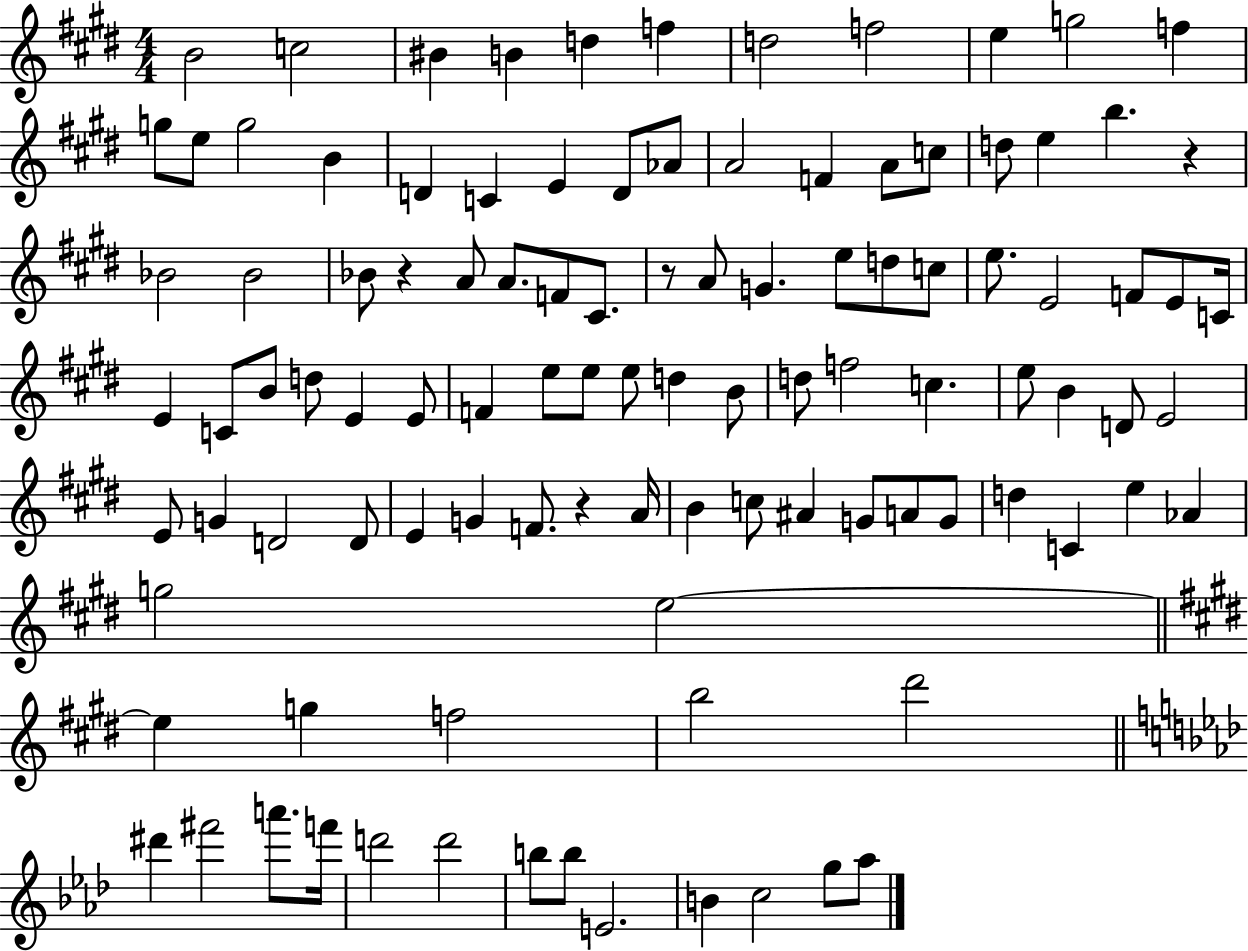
X:1
T:
M:4/4
L:1/8
K:E
B4 =c4 | ^B2 =B2 =d2 =f2 | =d4 =f4 | e2 =g4 =f2 |
=g e =g4 B2 | =D2 =C2 E2 =D _A | A4 =F2 A =c | =d e2 b3 z2 |
_B4 _B4 | _B z2 A A3/2 =F C3/2 | z A =G3 e =d =c | e3/2 E4 =F E =C/2 |
E2 =C B =d E2 E | =F2 e e e =d2 B | =d =f4 =c3 | e B2 =D E4 |
E =G2 =D4 =D | E2 =G2 =F3/2 z2 A/2 | B2 =c ^A2 =G =A =G | =d2 =C2 e2 _A2 |
=g4 e4- ||
K:E
e2 =g2 =f4 | b4 d'4 ||
K:Fm
^d'2 ^f'4 =a'3/2 =f'/2 | =d'4 =d'4 | =b =b =E6 | =B2 c4 g a |]